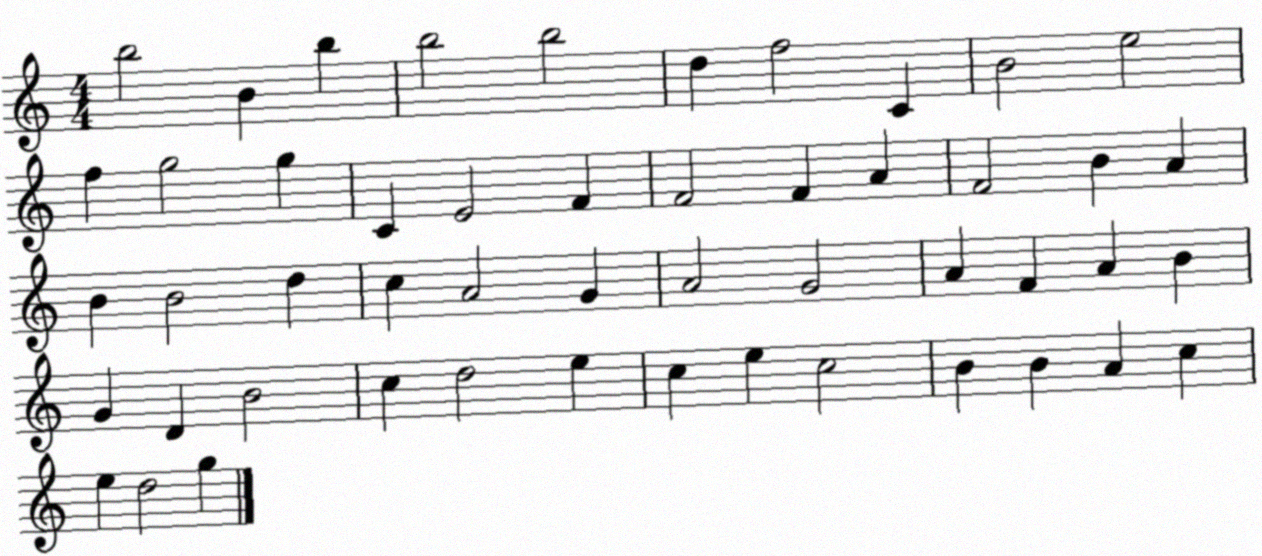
X:1
T:
M:4/4
L:1/8
K:C
b4 B2 b2 | b4 b4 | d2 f4 C2 | B4 e4 |
f2 g4 g2 | C2 E4 F2 | F4 F2 A2 | F4 B2 A2 |
B2 B4 d2 | c2 A4 G2 | A4 G4 | A2 F2 A2 B2 |
G2 D2 B4 | c2 d4 e2 | c2 e2 c4 | B2 B2 A2 c2 |
e2 d4 g2 |]